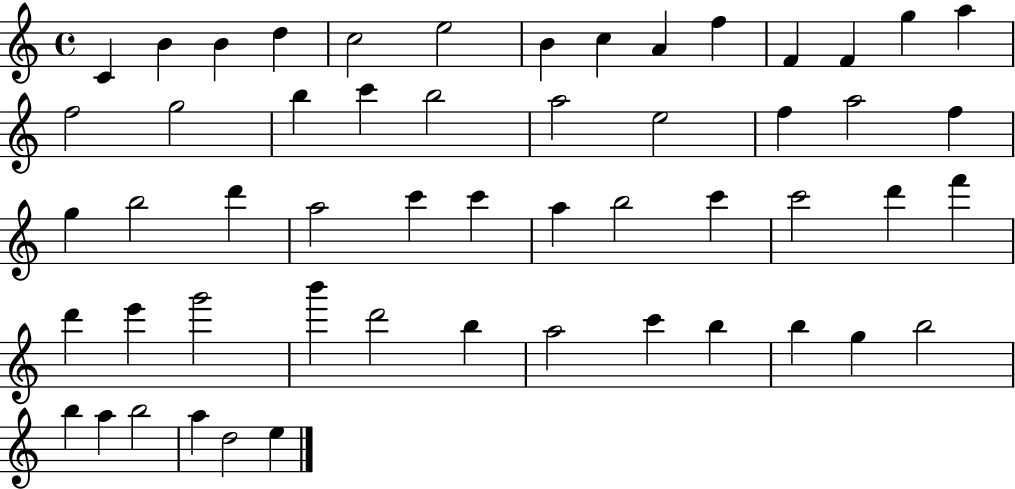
C4/q B4/q B4/q D5/q C5/h E5/h B4/q C5/q A4/q F5/q F4/q F4/q G5/q A5/q F5/h G5/h B5/q C6/q B5/h A5/h E5/h F5/q A5/h F5/q G5/q B5/h D6/q A5/h C6/q C6/q A5/q B5/h C6/q C6/h D6/q F6/q D6/q E6/q G6/h B6/q D6/h B5/q A5/h C6/q B5/q B5/q G5/q B5/h B5/q A5/q B5/h A5/q D5/h E5/q